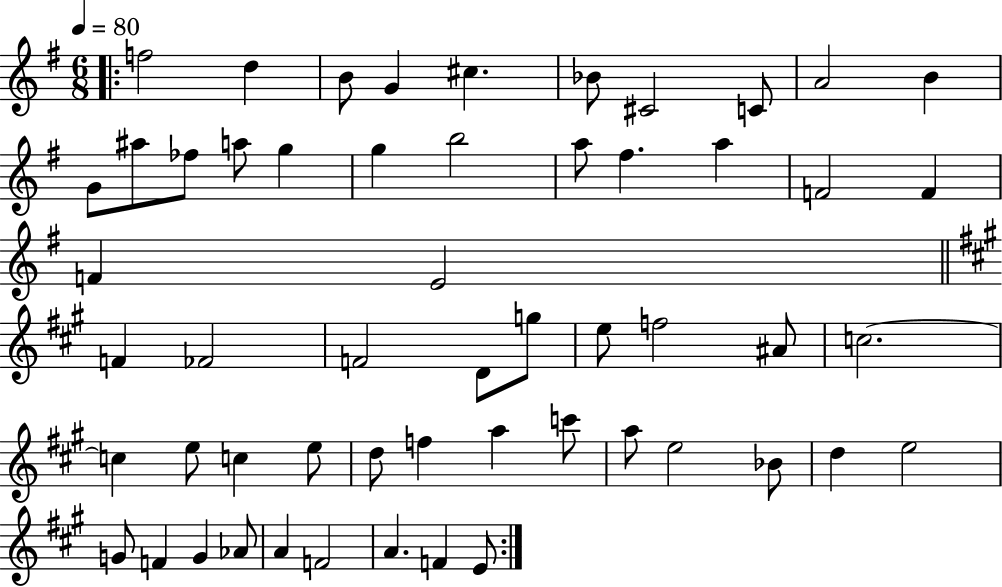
F5/h D5/q B4/e G4/q C#5/q. Bb4/e C#4/h C4/e A4/h B4/q G4/e A#5/e Fb5/e A5/e G5/q G5/q B5/h A5/e F#5/q. A5/q F4/h F4/q F4/q E4/h F4/q Fb4/h F4/h D4/e G5/e E5/e F5/h A#4/e C5/h. C5/q E5/e C5/q E5/e D5/e F5/q A5/q C6/e A5/e E5/h Bb4/e D5/q E5/h G4/e F4/q G4/q Ab4/e A4/q F4/h A4/q. F4/q E4/e